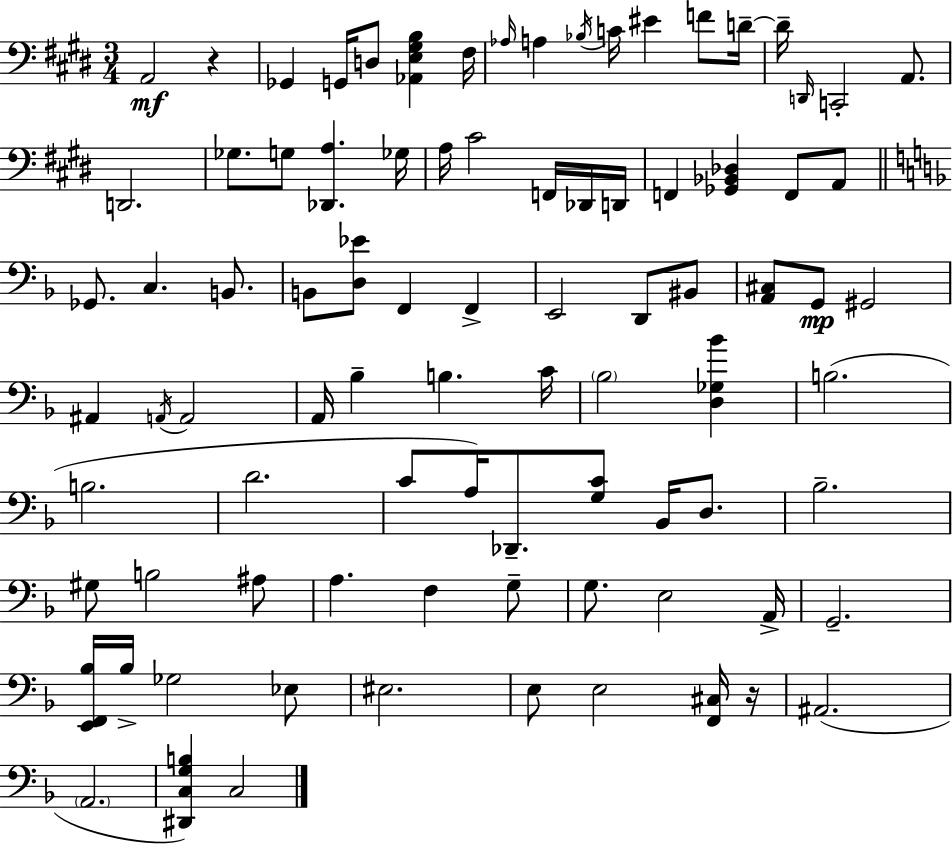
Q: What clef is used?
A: bass